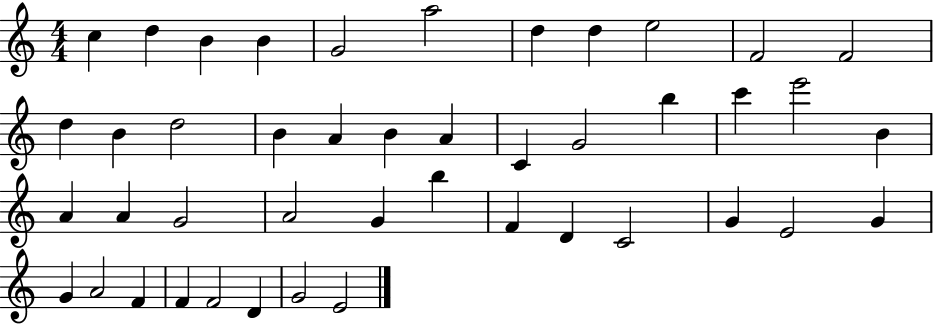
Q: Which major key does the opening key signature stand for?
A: C major